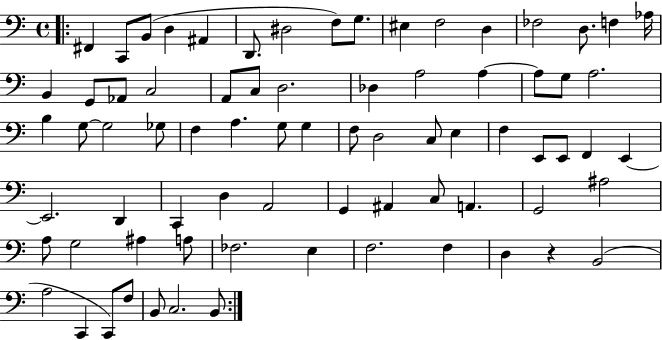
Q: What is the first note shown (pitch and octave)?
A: F#2